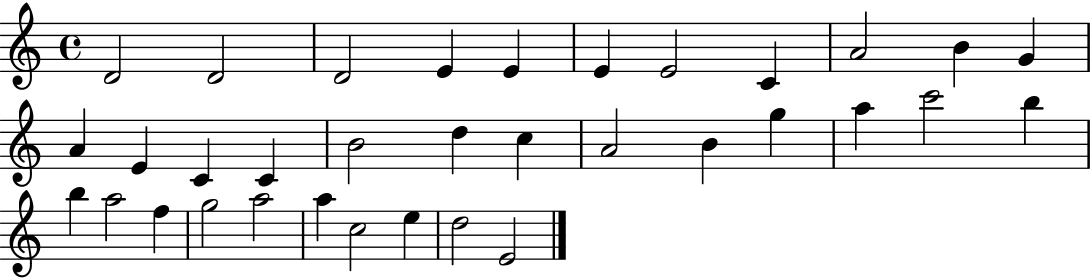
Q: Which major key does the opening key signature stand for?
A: C major